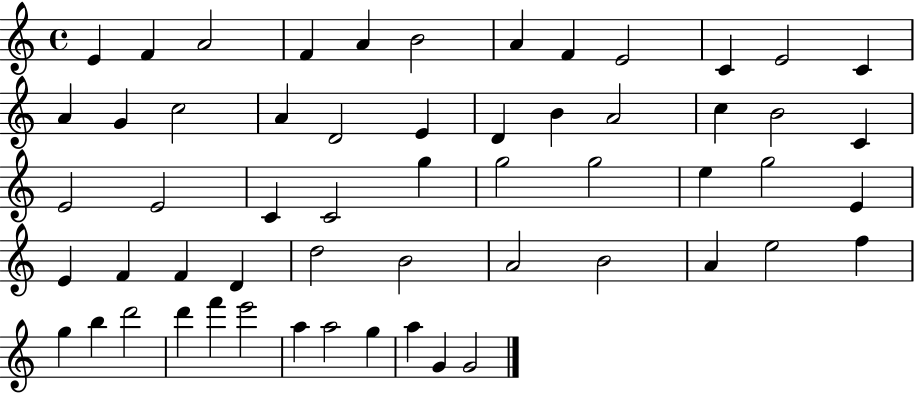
X:1
T:
M:C
L:1/8
K:C
E2 F2 A4 | F2 A2 B4 | A2 F2 E4 | C2 E4 C2 |
A2 G2 c4 | A2 D4 E2 | D2 B2 A4 | c2 B4 C2 |
E4 E4 | C2 C4 g2 | g4 g4 | e2 g4 E2 |
E2 F2 F2 D2 | d4 B4 | A4 B4 | A2 e4 f2 |
g2 b2 d'4 | d'2 f'2 e'4 | a2 a4 g2 | a2 G2 G4 |]